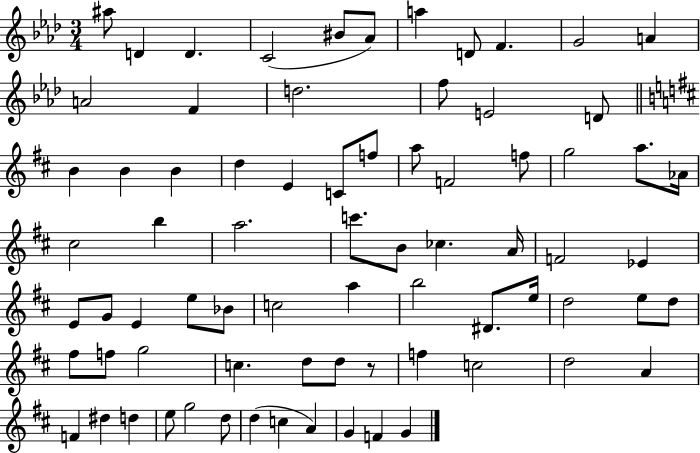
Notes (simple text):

A#5/e D4/q D4/q. C4/h B#4/e Ab4/e A5/q D4/e F4/q. G4/h A4/q A4/h F4/q D5/h. F5/e E4/h D4/e B4/q B4/q B4/q D5/q E4/q C4/e F5/e A5/e F4/h F5/e G5/h A5/e. Ab4/s C#5/h B5/q A5/h. C6/e. B4/e Cb5/q. A4/s F4/h Eb4/q E4/e G4/e E4/q E5/e Bb4/e C5/h A5/q B5/h D#4/e. E5/s D5/h E5/e D5/e F#5/e F5/e G5/h C5/q. D5/e D5/e R/e F5/q C5/h D5/h A4/q F4/q D#5/q D5/q E5/e G5/h D5/e D5/q C5/q A4/q G4/q F4/q G4/q